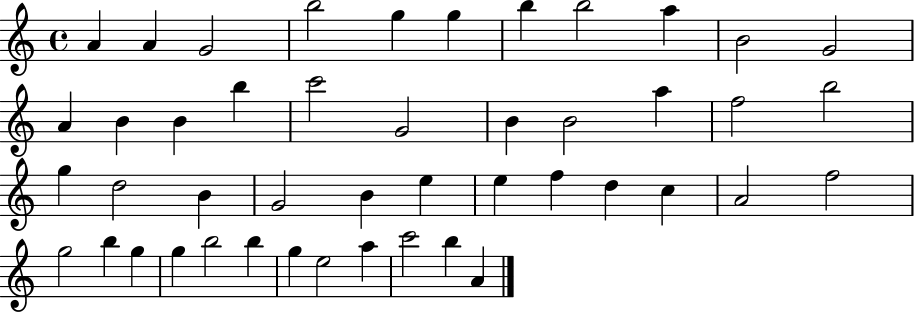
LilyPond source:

{
  \clef treble
  \time 4/4
  \defaultTimeSignature
  \key c \major
  a'4 a'4 g'2 | b''2 g''4 g''4 | b''4 b''2 a''4 | b'2 g'2 | \break a'4 b'4 b'4 b''4 | c'''2 g'2 | b'4 b'2 a''4 | f''2 b''2 | \break g''4 d''2 b'4 | g'2 b'4 e''4 | e''4 f''4 d''4 c''4 | a'2 f''2 | \break g''2 b''4 g''4 | g''4 b''2 b''4 | g''4 e''2 a''4 | c'''2 b''4 a'4 | \break \bar "|."
}